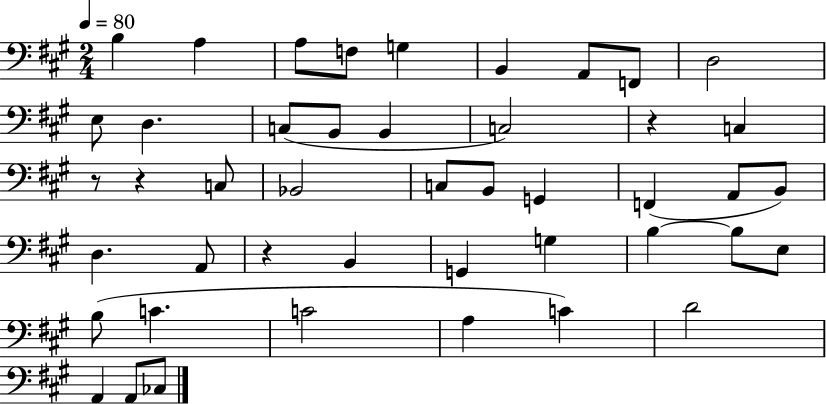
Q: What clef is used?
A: bass